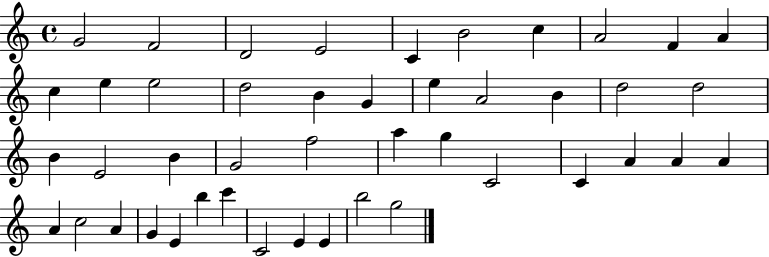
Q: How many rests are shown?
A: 0